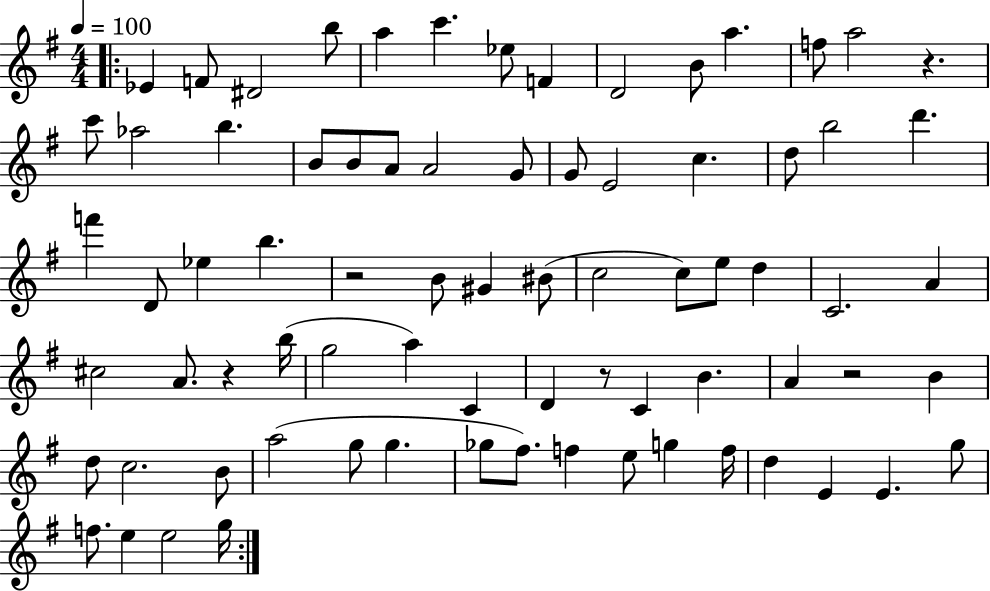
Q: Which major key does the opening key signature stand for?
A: G major